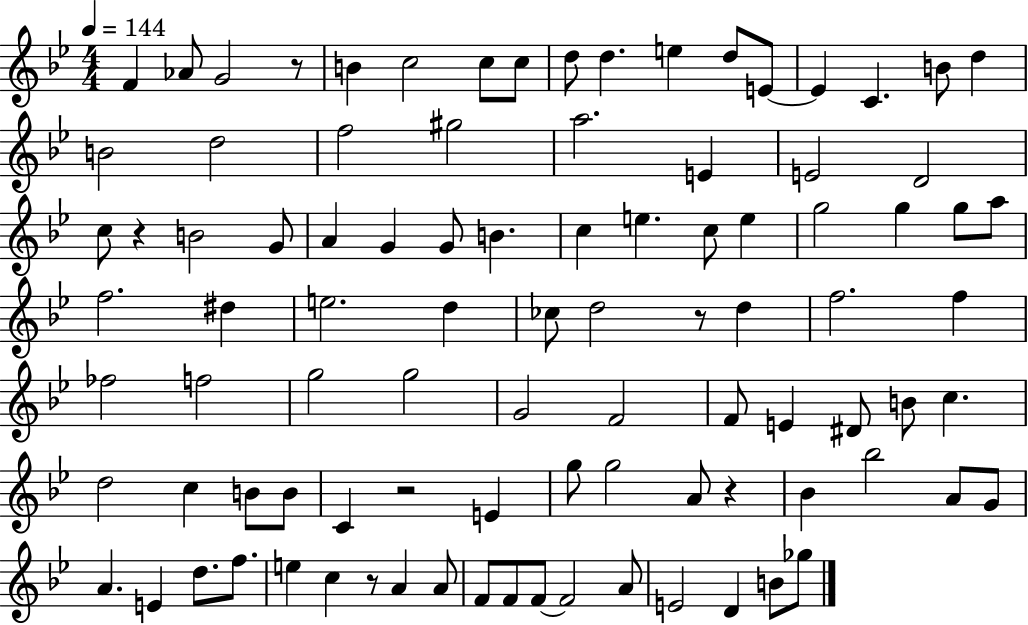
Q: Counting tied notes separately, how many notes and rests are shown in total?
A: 95